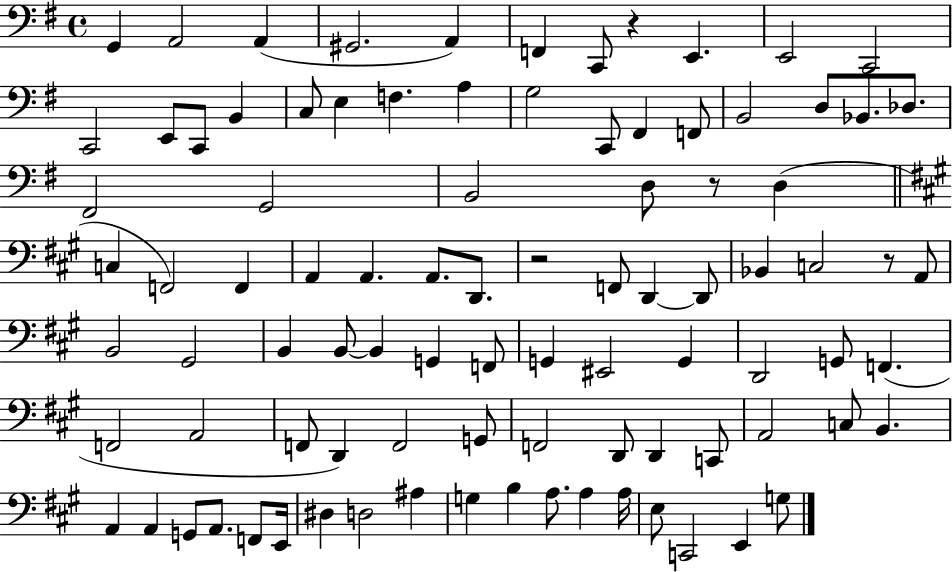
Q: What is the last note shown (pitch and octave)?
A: G3